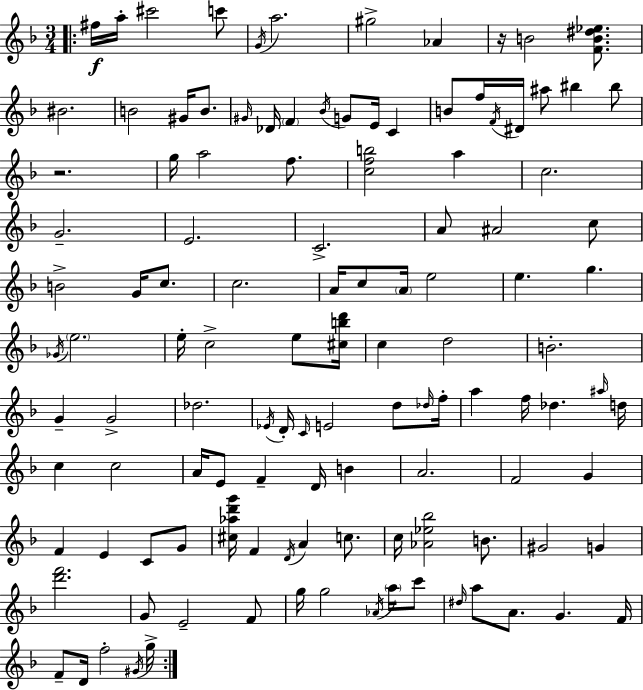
F#5/s A5/s C#6/h C6/e {G4/s} A5/h. G#5/h Ab4/q R/s B4/h [F4,B4,D#5,Eb5]/e. B#4/h. B4/h G#4/s B4/e. {G#4/s} Db4/s F4/q {Bb4/s} G4/e E4/s C4/q B4/e F5/s {F4/s} D#4/s A#5/e B#5/q B#5/e R/h. G5/s A5/h F5/e. [C5,F5,B5]/h A5/q C5/h. G4/h. E4/h. C4/h. A4/e A#4/h C5/e B4/h G4/s C5/e. C5/h. A4/s C5/e A4/s E5/h E5/q. G5/q. {Gb4/s} E5/h. E5/s C5/h E5/e [C#5,B5,D6]/s C5/q D5/h B4/h. G4/q G4/h Db5/h. {Eb4/s} D4/s {C4/s} E4/h D5/e {Db5/s} F5/s A5/q F5/s Db5/q. {A#5/s} D5/s C5/q C5/h A4/s E4/e F4/q D4/s B4/q A4/h. F4/h G4/q F4/q E4/q C4/e G4/e [C#5,Ab5,D6,G6]/s F4/q {D4/s} A4/q C5/e. C5/s [Ab4,Eb5,Bb5]/h B4/e. G#4/h G4/q [D6,F6]/h. G4/e E4/h F4/e G5/s G5/h {Ab4/s} A5/s C6/e {D#5/s} A5/e A4/e. G4/q. F4/s F4/e D4/s F5/h {G#4/s} G5/s